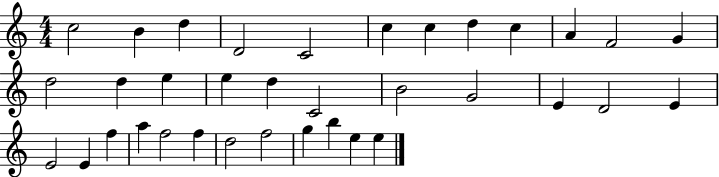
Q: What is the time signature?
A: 4/4